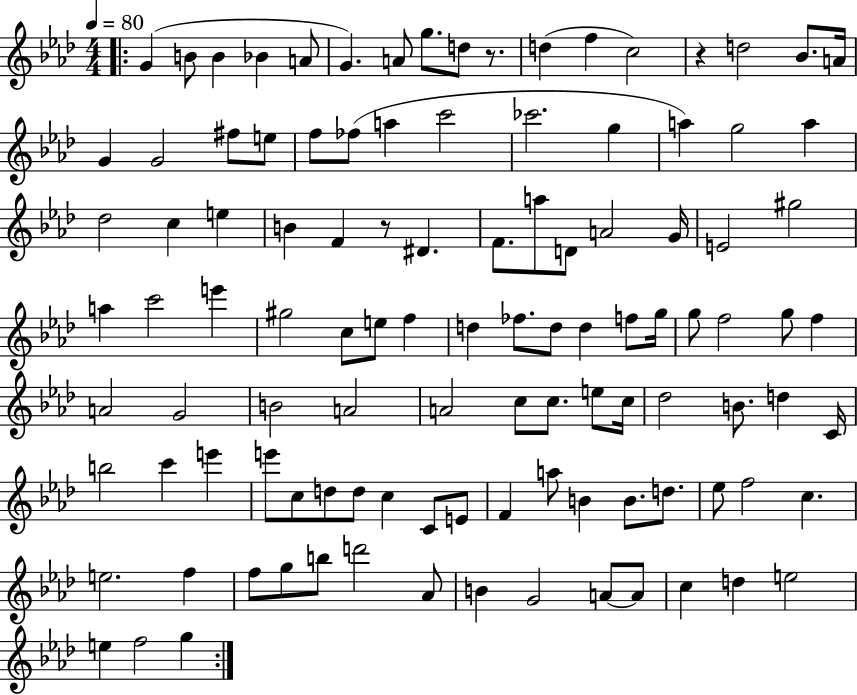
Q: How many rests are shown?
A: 3